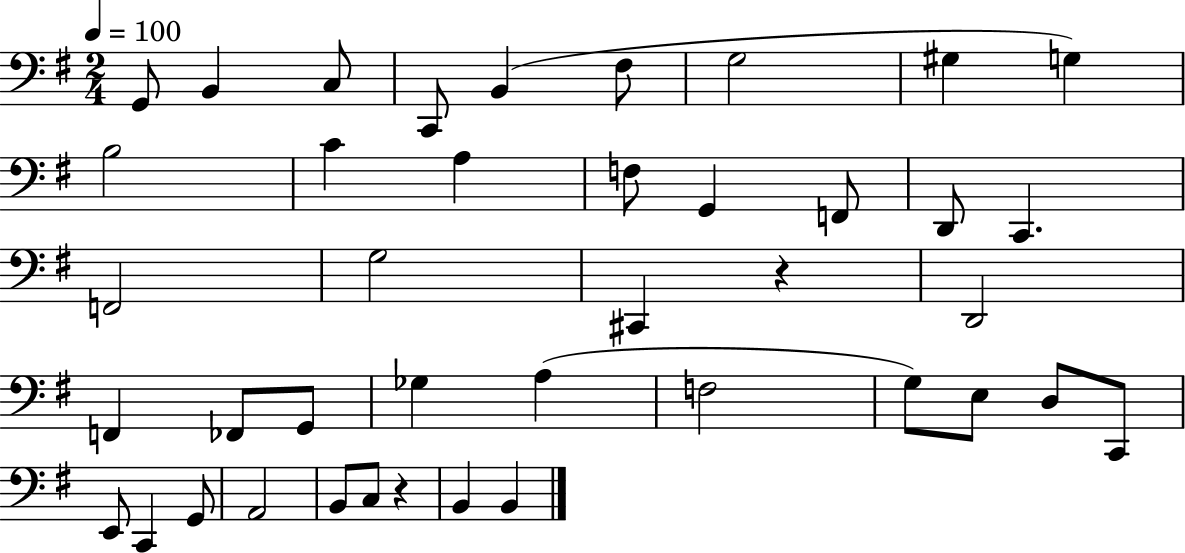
X:1
T:
M:2/4
L:1/8
Q:1/4=100
K:G clef=bass
G,, B,,2 C, | C,, (B,,2 F, | G,4 | ^G,2 =G,2) |
B,4 | C2 A,2 | =F, G,,2 =F,, | D,, C,,3 |
=F,,4 | G,4 | ^C,,2 z2 | D,,4 |
=F,,2 _F,, G,, | _G,2 (A,2 | =F,4 | G,) E, D, C,, |
E,, C,,2 G,, | A,,4 | B,, C, z2 | B,,2 B,,2 |]